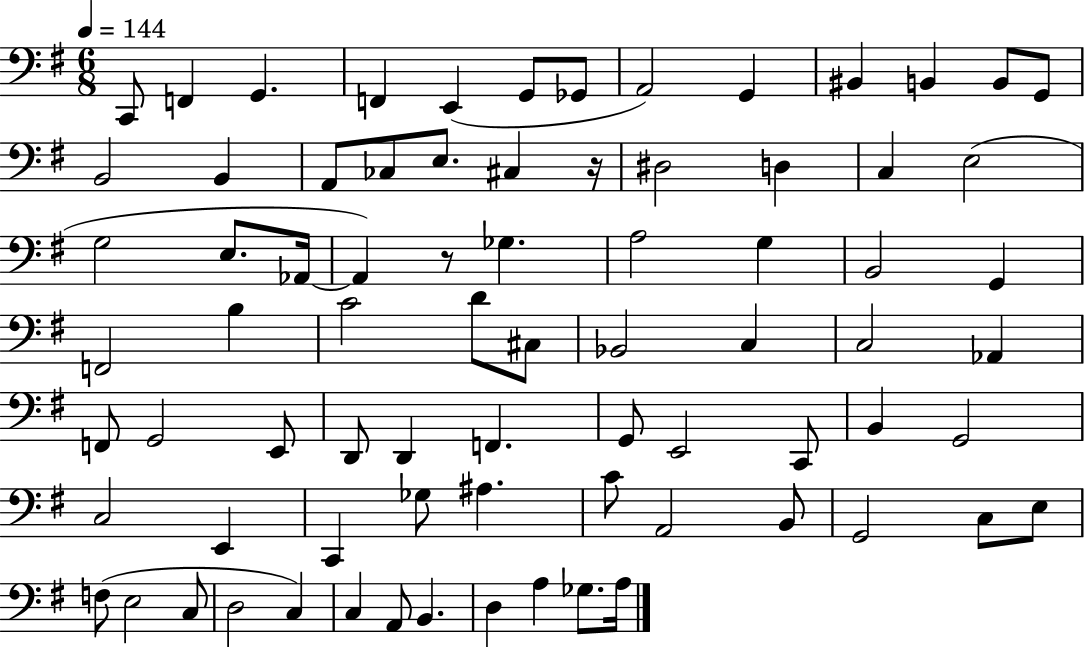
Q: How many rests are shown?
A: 2